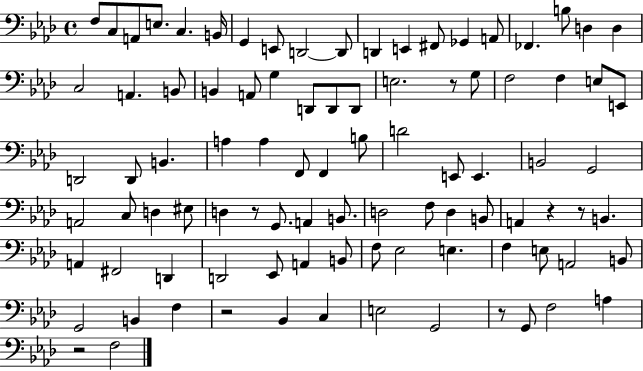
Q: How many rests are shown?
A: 7